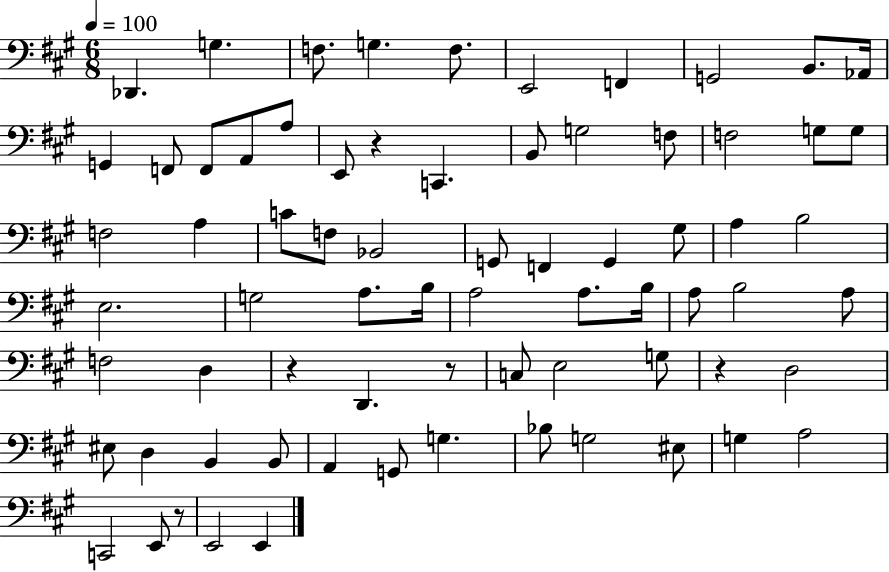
X:1
T:
M:6/8
L:1/8
Q:1/4=100
K:A clef=bass
_D,,3 =G,3 | =F,3/2 =G,3 =F,3/2 | E,,4 =F,,2 | =G,,4 B,,3/2 _A,,/2 |
=G,,2 =F,, =F,, A,, A, | E,, z2 =C,,3 | B,, =G,4 =F, | =F,4 =G, =G, |
=F,4 A,2 | =C =F, _B,,4 | =G,, =F,,2 =G,,2 ^G, | A,2 B,4 |
E,6 | =G,4 A,3/2 B,/2 | A,4 A,3/2 B,/2 | A, B,4 A, |
=F,4 D,2 | z2 D,,3 z | =C, E,4 =G, | z2 D,4 |
^E, D,2 B,,2 B,, | A,,2 =G,, =G,3 | _B, =G,4 ^E, | =G,2 A,4 |
=C,,4 E,, z | E,,4 E,,2 |]